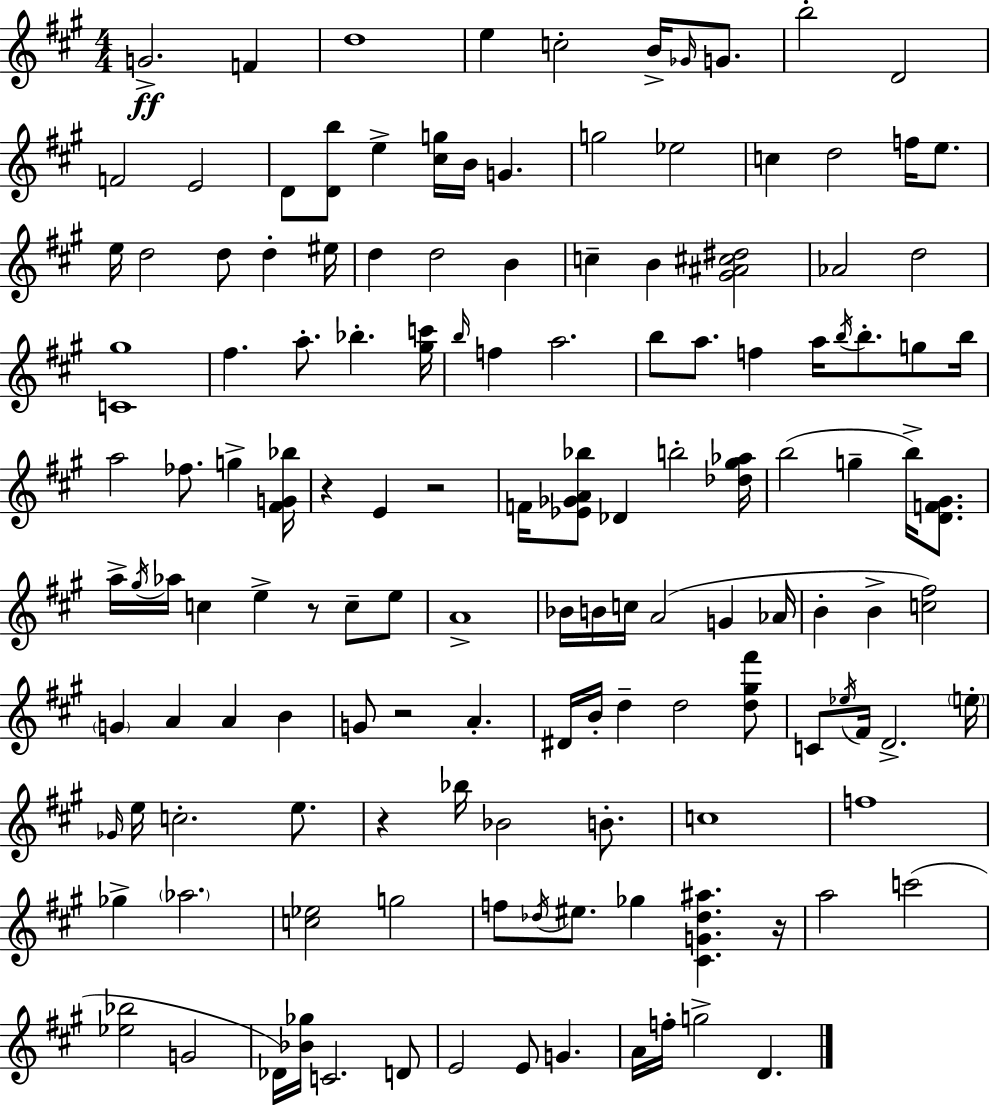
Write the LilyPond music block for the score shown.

{
  \clef treble
  \numericTimeSignature
  \time 4/4
  \key a \major
  g'2.->\ff f'4 | d''1 | e''4 c''2-. b'16-> \grace { ges'16 } g'8. | b''2-. d'2 | \break f'2 e'2 | d'8 <d' b''>8 e''4-> <cis'' g''>16 b'16 g'4. | g''2 ees''2 | c''4 d''2 f''16 e''8. | \break e''16 d''2 d''8 d''4-. eis''16 | d''4 d''2 b'4 | c''4-- b'4 <gis' ais' cis'' dis''>2 | aes'2 d''2 | \break <c' gis''>1 | fis''4. a''8.-. bes''4.-. <gis'' c'''>16 | \grace { b''16 } f''4 a''2. | b''8 a''8. f''4 a''16 \acciaccatura { b''16 } b''8.-. g''8 b''16 | \break a''2 fes''8. g''4-> <fis' g' bes''>16 | r4 e'4 r2 | f'16 <ees' ges' a' bes''>8 des'4 b''2-. <des'' gis'' aes''>16 | b''2( g''4-- b''16->) <d' f' gis'>8. | \break a''16-> \acciaccatura { gis''16 } aes''16 c''4 e''4-> r8 c''8-- e''8 | a'1-> | bes'16 b'16 c''16 a'2( g'4 aes'16 | b'4-. b'4-> <c'' fis''>2) | \break \parenthesize g'4 a'4 a'4 b'4 | g'8 r2 a'4.-. | dis'16 b'16-. d''4-- d''2 <d'' gis'' fis'''>8 | c'8 \acciaccatura { ees''16 } fis'16 d'2.-> \parenthesize e''16-. | \break \grace { ges'16 } e''16 c''2.-. e''8. | r4 bes''16 bes'2 b'8.-. | c''1 | f''1 | \break ges''4-> \parenthesize aes''2. | <c'' ees''>2 g''2 | f''8 \acciaccatura { des''16 } eis''8. ges''4 <cis' g' des'' ais''>4. r16 | a''2 c'''2( | \break <ees'' bes''>2 g'2 | des'16) <bes' ges''>16 c'2. d'8 | e'2 e'8 g'4. | a'16 f''16-. g''2-> d'4. | \break \bar "|."
}